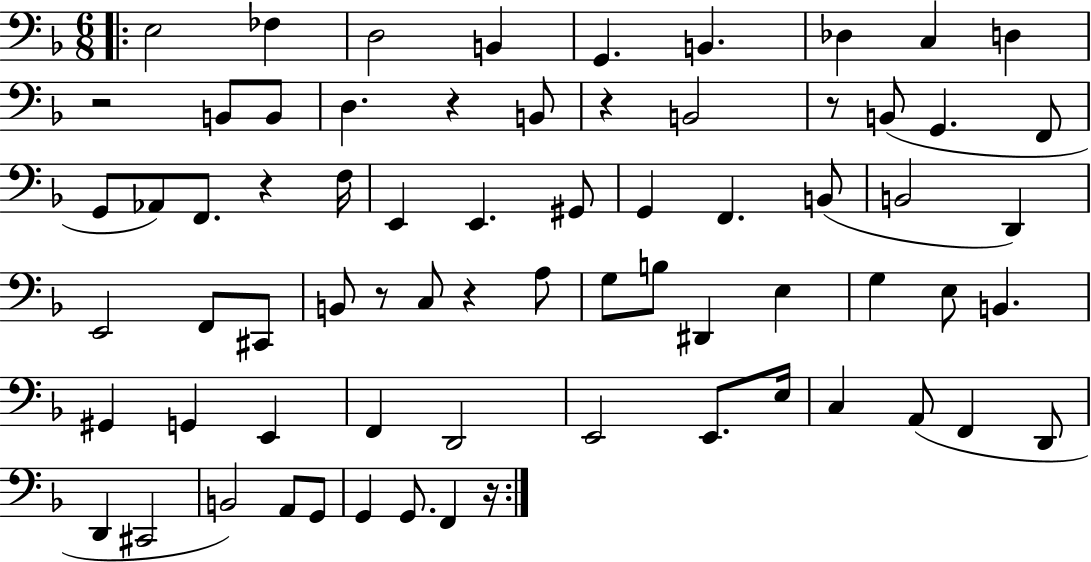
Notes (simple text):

E3/h Fb3/q D3/h B2/q G2/q. B2/q. Db3/q C3/q D3/q R/h B2/e B2/e D3/q. R/q B2/e R/q B2/h R/e B2/e G2/q. F2/e G2/e Ab2/e F2/e. R/q F3/s E2/q E2/q. G#2/e G2/q F2/q. B2/e B2/h D2/q E2/h F2/e C#2/e B2/e R/e C3/e R/q A3/e G3/e B3/e D#2/q E3/q G3/q E3/e B2/q. G#2/q G2/q E2/q F2/q D2/h E2/h E2/e. E3/s C3/q A2/e F2/q D2/e D2/q C#2/h B2/h A2/e G2/e G2/q G2/e. F2/q R/s